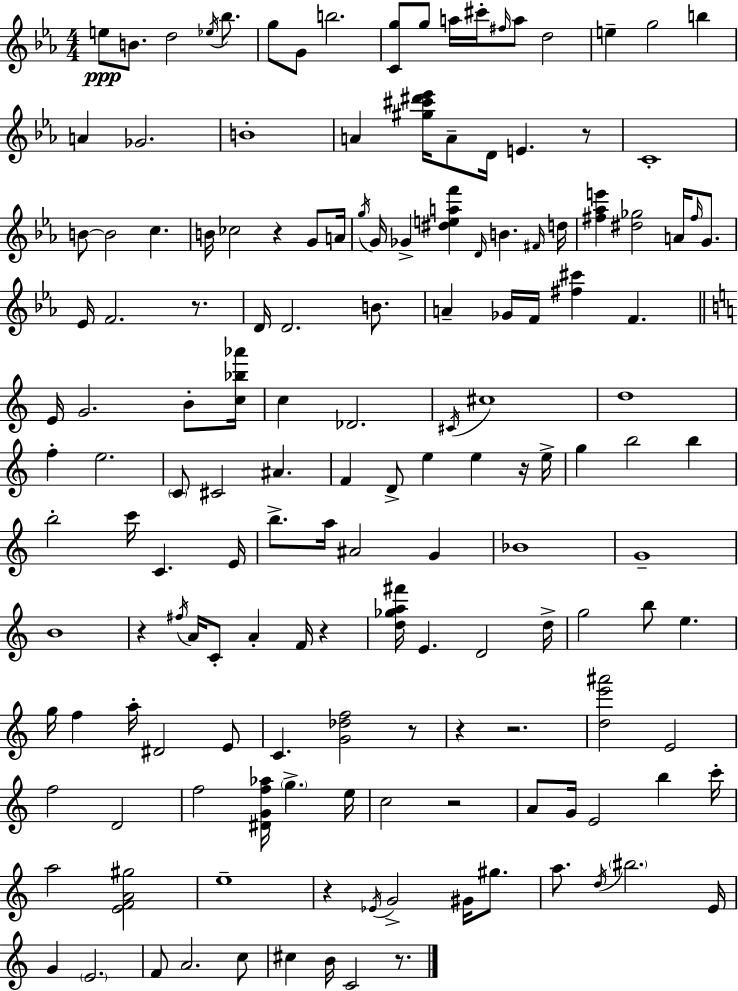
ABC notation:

X:1
T:
M:4/4
L:1/8
K:Eb
!ppp!=e =B3/2 d4 {/_e/2} _b3/2 | g G =b6 | [Cg] g =a/2 .^c'/2 {^f/2} =a d4 | !tenuto!=e2 g4 =b2 |
=A2 _G6 | .=B8 | =A2 [^g^c'^d'e']/2 !tenuto!=A =D/2 =E3 z | .C8 |
=B- =B4 c3 | =B/2 _c4 z2 G =A/2 | {/g/2} G/2 !accent!_G2 [^d=e=af']2 {=D/2} =B3 {^F/2} =d/2 | [^fa=e']2 [^d_g]4 =A/2 {^f/2} =G3/2 |
E/2 F6 z3/2 | D/2 D6 =B3/2 | !tenuto!=A2 _G/2 F/2 [^f^c']2 =F3 ||
K:C
E/2 G6 .B [c_b_a']/2 | c2 _D6 | {/^C/2} ^c8 | d8 |
.f2 e6 | C ^C4 ^A3 | F2 !accent!D e2 e2 z/2 !accent!e/2 | g2 b4 b2 |
.b4 c'/2 C3 E/2 | !accent!b3/2 a/2 ^A4 G2 | _B8 | !tenuto!G8 |
B8 | z2 {/^f/2} A/2 .C .A2 =F/2 z2 | [d_ga^f']/2 E3 D4 !accent!d/2 | g4 b e3 |
g/2 f2 .a/2 ^D4 E | C3 [G_df]4 z | z2 z6 | [de'^a']4 E4 |
f4 D4 | f4 [^DGf_a]/2 !accent!g3 e/2 | c4 z4 | A G/2 E4 b2 .c'/2 |
a4 [EFA^g]4 | !tenuto!e8 | z2 {/_E/2} !accent!G4 ^G/2 ^g3/2 | a3/2 {/d/2} ^b6 E/2 |
G2 E6 | F A6 c | ^c2 B/2 =C4 z3/2 |]